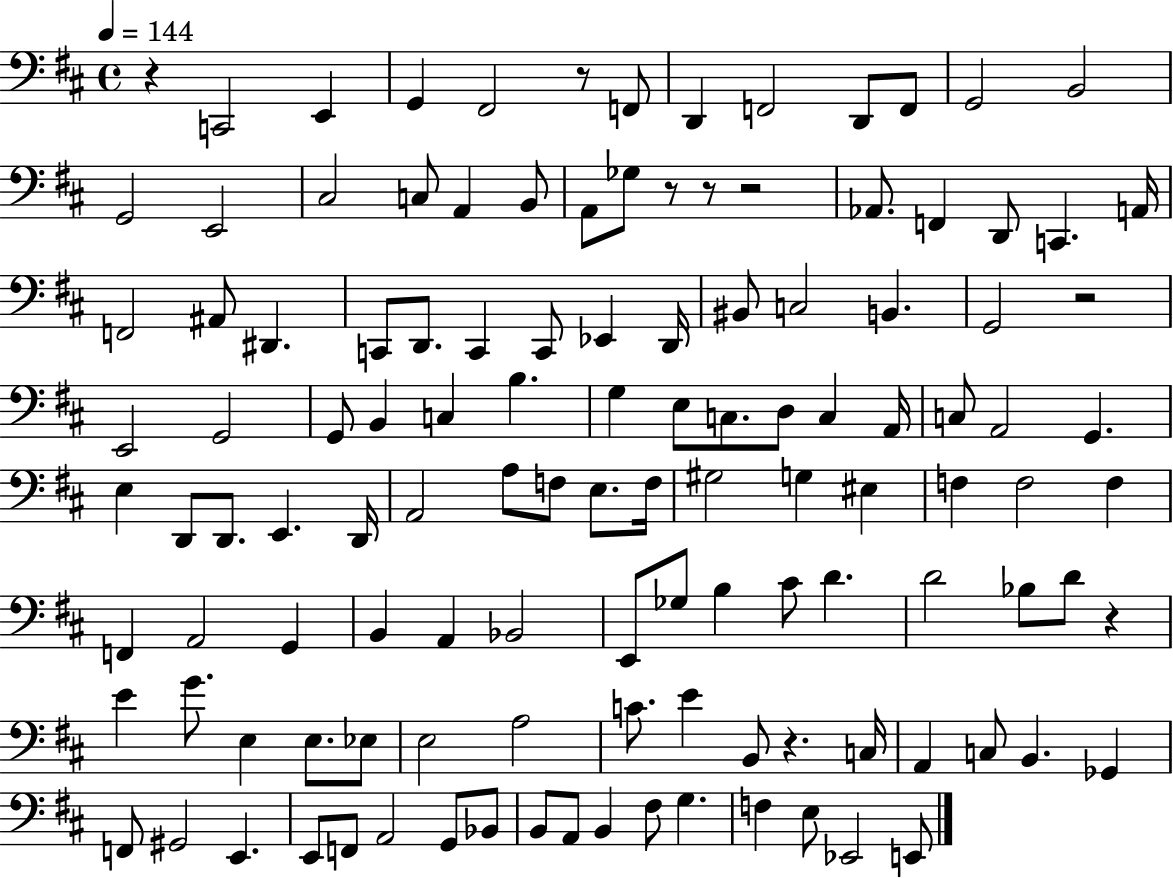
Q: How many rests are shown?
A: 8